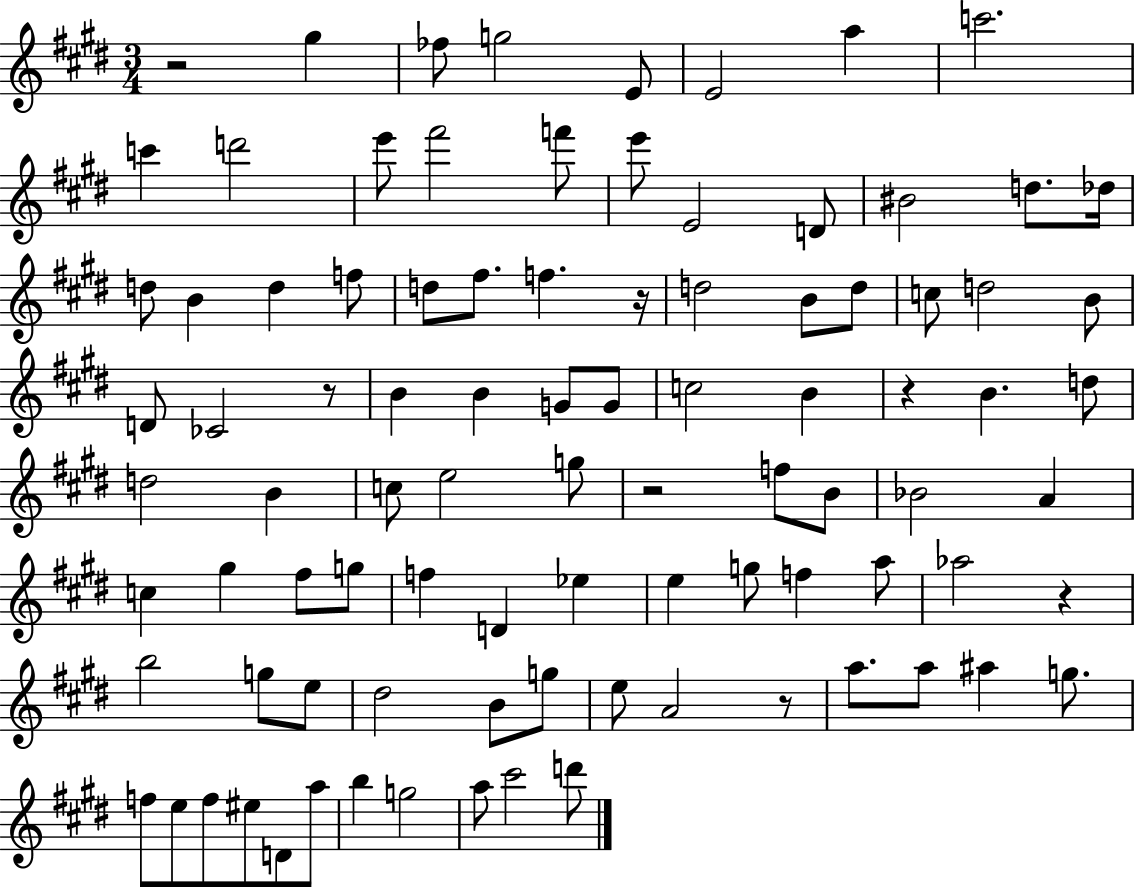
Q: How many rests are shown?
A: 7